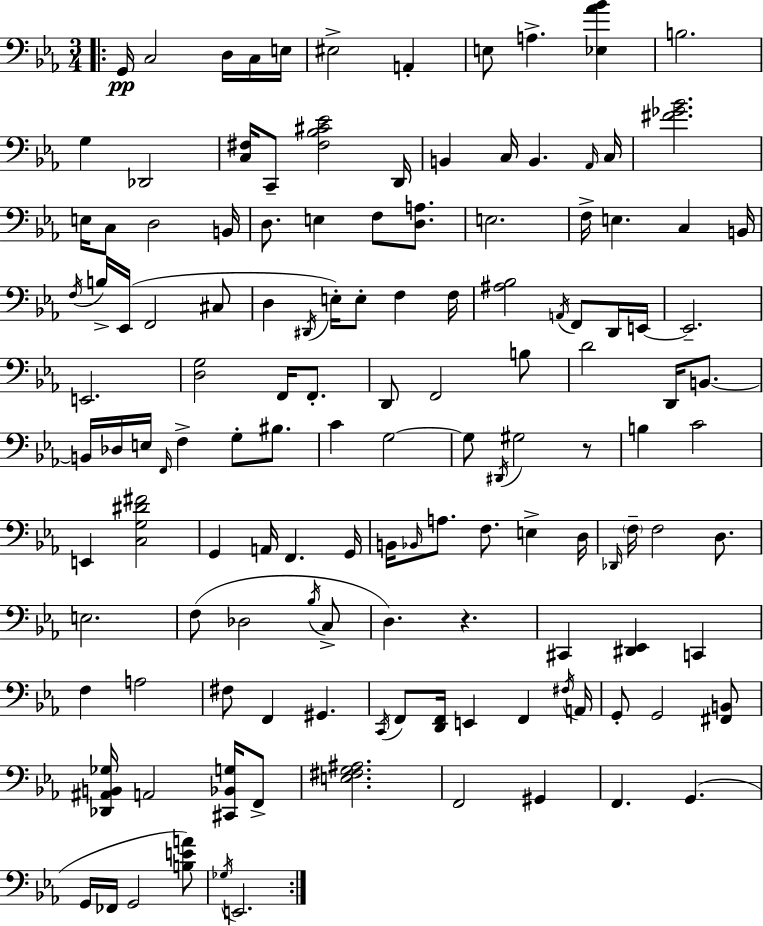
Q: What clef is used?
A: bass